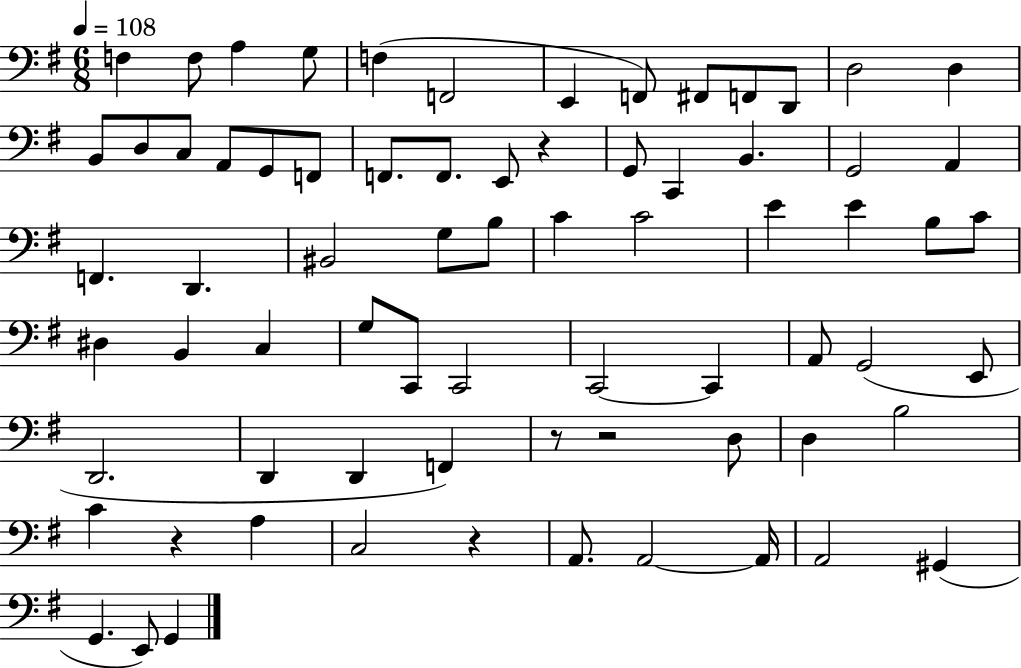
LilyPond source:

{
  \clef bass
  \numericTimeSignature
  \time 6/8
  \key g \major
  \tempo 4 = 108
  f4 f8 a4 g8 | f4( f,2 | e,4 f,8) fis,8 f,8 d,8 | d2 d4 | \break b,8 d8 c8 a,8 g,8 f,8 | f,8. f,8. e,8 r4 | g,8 c,4 b,4. | g,2 a,4 | \break f,4. d,4. | bis,2 g8 b8 | c'4 c'2 | e'4 e'4 b8 c'8 | \break dis4 b,4 c4 | g8 c,8 c,2 | c,2~ c,4 | a,8 g,2( e,8 | \break d,2. | d,4 d,4 f,4) | r8 r2 d8 | d4 b2 | \break c'4 r4 a4 | c2 r4 | a,8. a,2~ a,16 | a,2 gis,4( | \break g,4. e,8) g,4 | \bar "|."
}